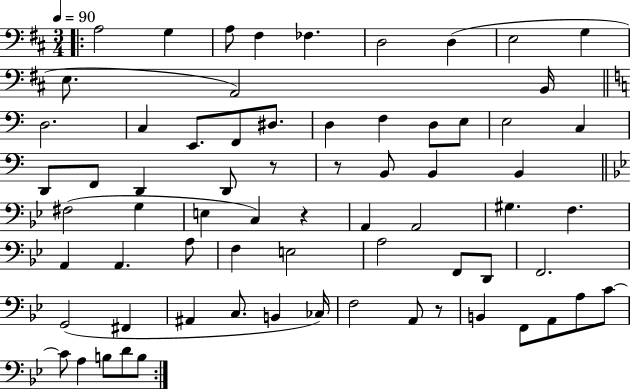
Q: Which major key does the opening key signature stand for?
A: D major